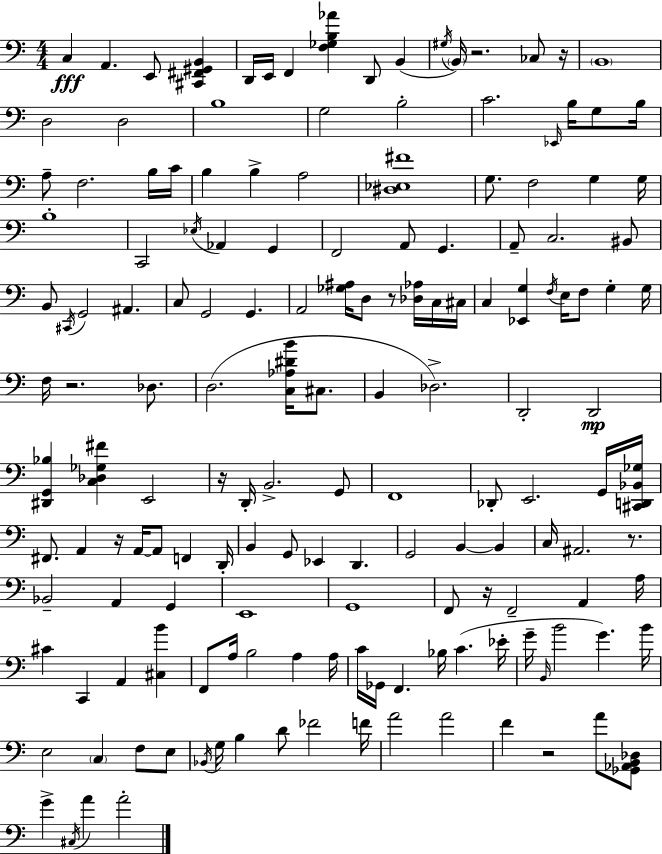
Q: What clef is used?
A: bass